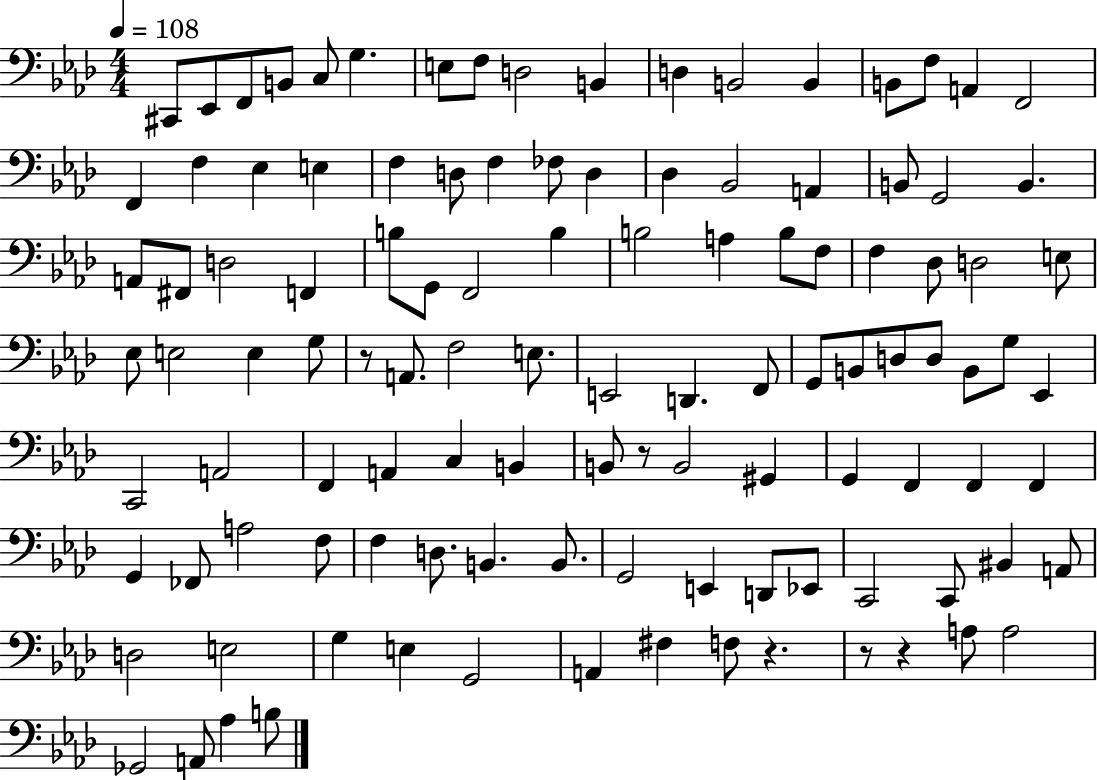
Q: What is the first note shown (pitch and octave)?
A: C#2